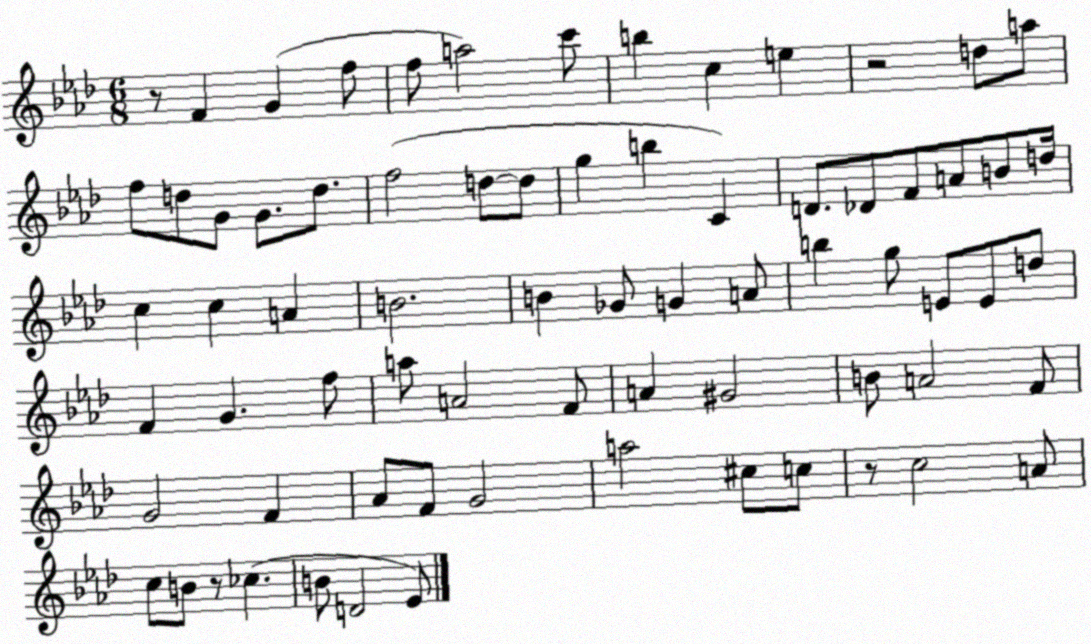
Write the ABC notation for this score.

X:1
T:
M:6/8
L:1/8
K:Ab
z F2 (G2 f | f =a4) c' | =b2 c2 =e2 | z4 =d =a |
f =d G G3/2 =d3/2 | (f4 =d- =d | g2 =b2 C2) | =D3/2 _D F =A =B =d/2 |
c2 c2 =A2 | =B6 | =B2 _G =G2 =A | =b2 g =E =E =d |
F2 G3 f | =a =A4 F | =A2 ^G4 | =B =A4 F |
G4 F2 | A F G4 | =a4 ^c =c | z c4 =A |
c =B z (_c3 | =B =D4 E) |]